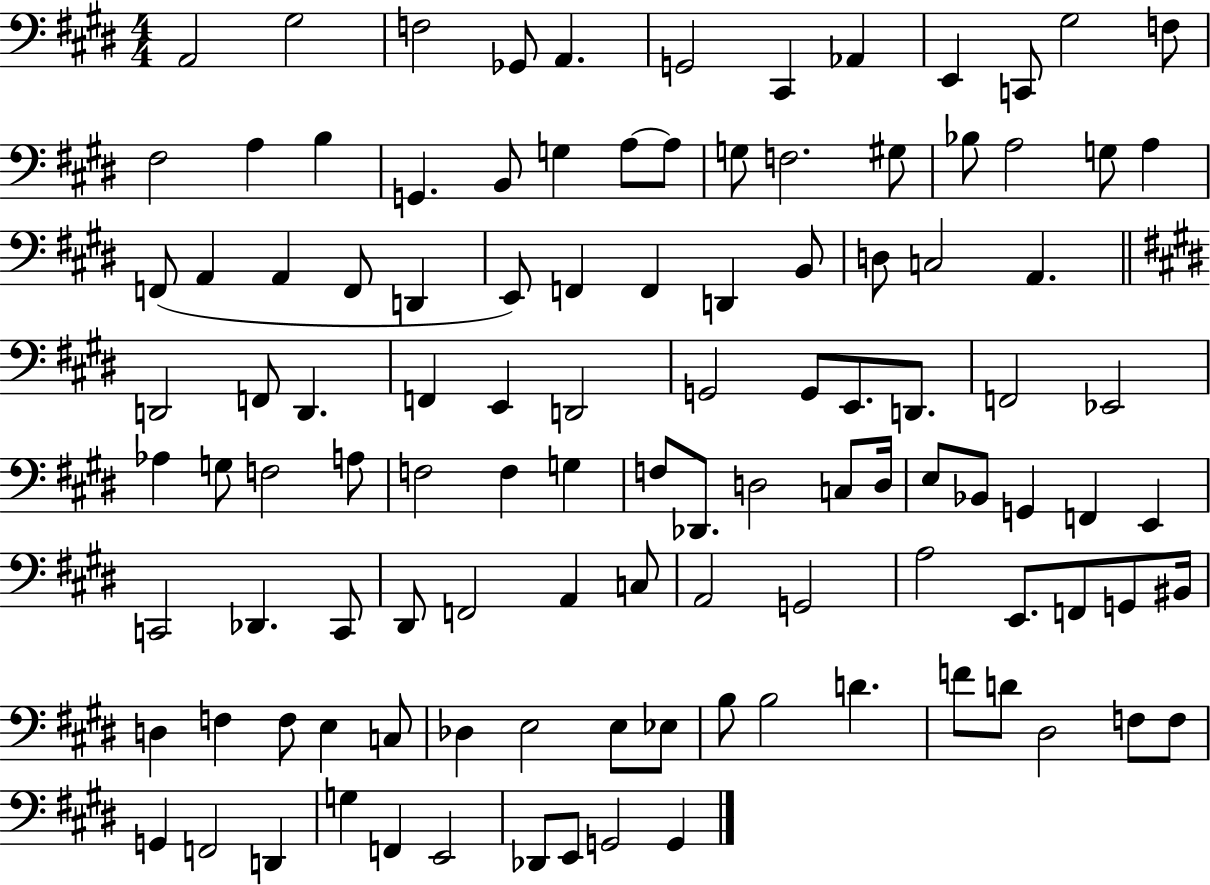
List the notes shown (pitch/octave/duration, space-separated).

A2/h G#3/h F3/h Gb2/e A2/q. G2/h C#2/q Ab2/q E2/q C2/e G#3/h F3/e F#3/h A3/q B3/q G2/q. B2/e G3/q A3/e A3/e G3/e F3/h. G#3/e Bb3/e A3/h G3/e A3/q F2/e A2/q A2/q F2/e D2/q E2/e F2/q F2/q D2/q B2/e D3/e C3/h A2/q. D2/h F2/e D2/q. F2/q E2/q D2/h G2/h G2/e E2/e. D2/e. F2/h Eb2/h Ab3/q G3/e F3/h A3/e F3/h F3/q G3/q F3/e Db2/e. D3/h C3/e D3/s E3/e Bb2/e G2/q F2/q E2/q C2/h Db2/q. C2/e D#2/e F2/h A2/q C3/e A2/h G2/h A3/h E2/e. F2/e G2/e B#2/s D3/q F3/q F3/e E3/q C3/e Db3/q E3/h E3/e Eb3/e B3/e B3/h D4/q. F4/e D4/e D#3/h F3/e F3/e G2/q F2/h D2/q G3/q F2/q E2/h Db2/e E2/e G2/h G2/q